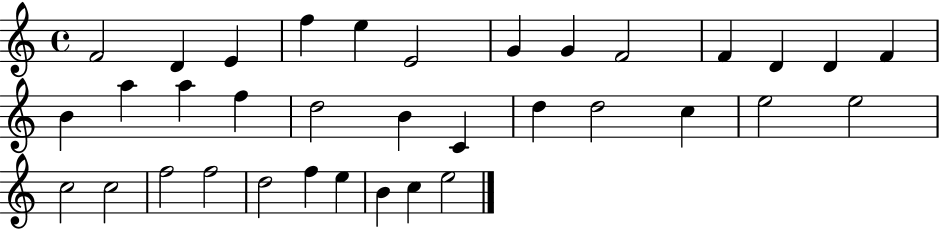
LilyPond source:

{
  \clef treble
  \time 4/4
  \defaultTimeSignature
  \key c \major
  f'2 d'4 e'4 | f''4 e''4 e'2 | g'4 g'4 f'2 | f'4 d'4 d'4 f'4 | \break b'4 a''4 a''4 f''4 | d''2 b'4 c'4 | d''4 d''2 c''4 | e''2 e''2 | \break c''2 c''2 | f''2 f''2 | d''2 f''4 e''4 | b'4 c''4 e''2 | \break \bar "|."
}